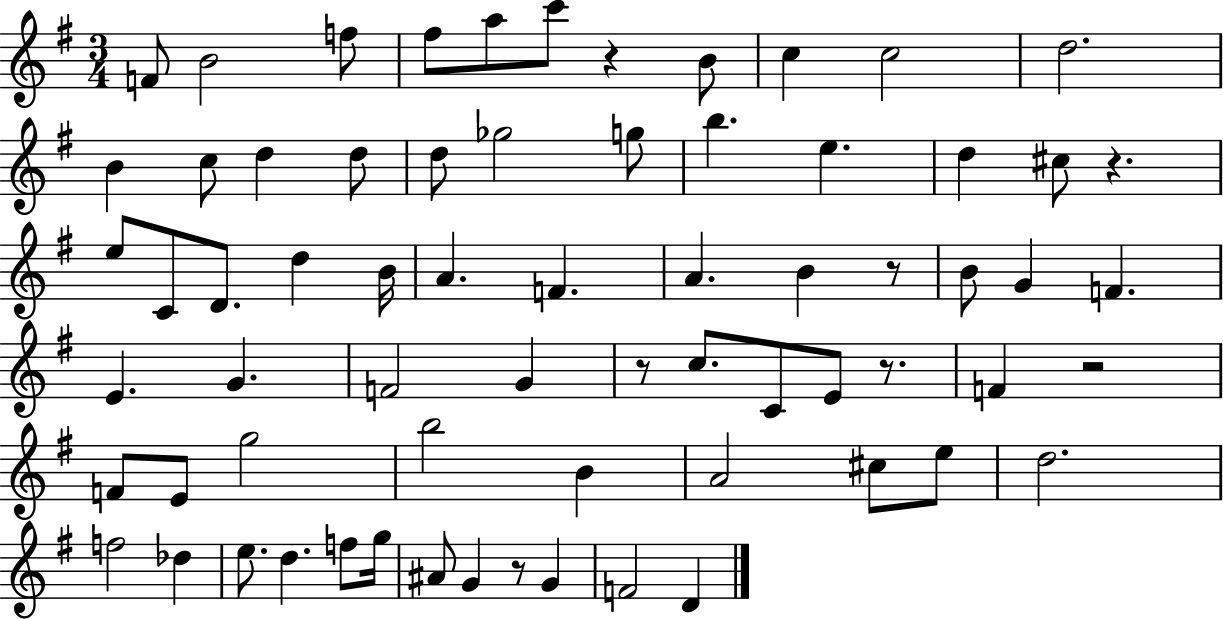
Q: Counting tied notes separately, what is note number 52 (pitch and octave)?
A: Db5